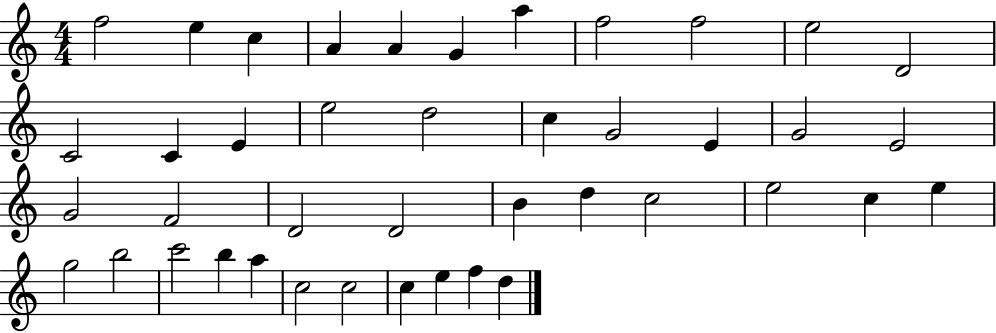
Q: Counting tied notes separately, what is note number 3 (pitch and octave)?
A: C5